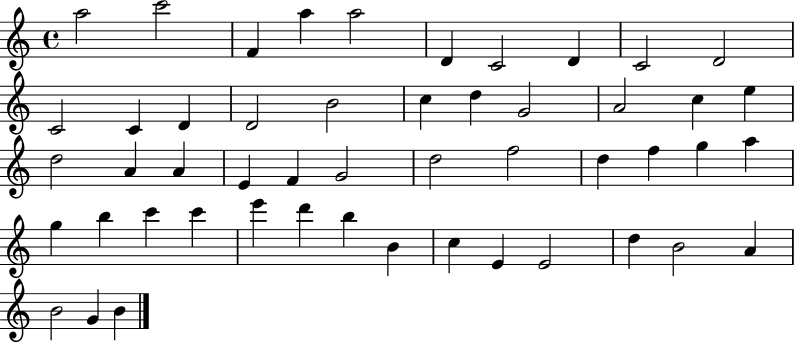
{
  \clef treble
  \time 4/4
  \defaultTimeSignature
  \key c \major
  a''2 c'''2 | f'4 a''4 a''2 | d'4 c'2 d'4 | c'2 d'2 | \break c'2 c'4 d'4 | d'2 b'2 | c''4 d''4 g'2 | a'2 c''4 e''4 | \break d''2 a'4 a'4 | e'4 f'4 g'2 | d''2 f''2 | d''4 f''4 g''4 a''4 | \break g''4 b''4 c'''4 c'''4 | e'''4 d'''4 b''4 b'4 | c''4 e'4 e'2 | d''4 b'2 a'4 | \break b'2 g'4 b'4 | \bar "|."
}